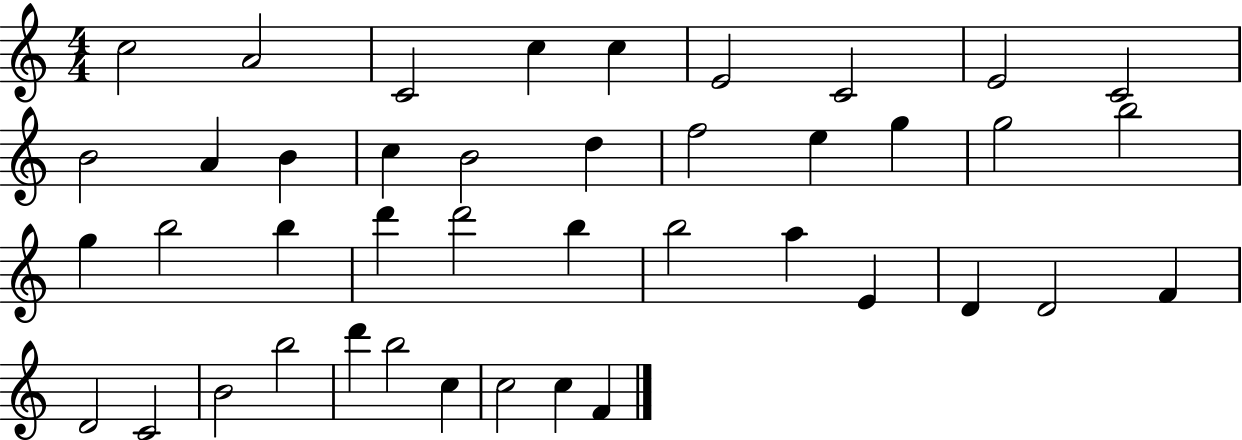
C5/h A4/h C4/h C5/q C5/q E4/h C4/h E4/h C4/h B4/h A4/q B4/q C5/q B4/h D5/q F5/h E5/q G5/q G5/h B5/h G5/q B5/h B5/q D6/q D6/h B5/q B5/h A5/q E4/q D4/q D4/h F4/q D4/h C4/h B4/h B5/h D6/q B5/h C5/q C5/h C5/q F4/q